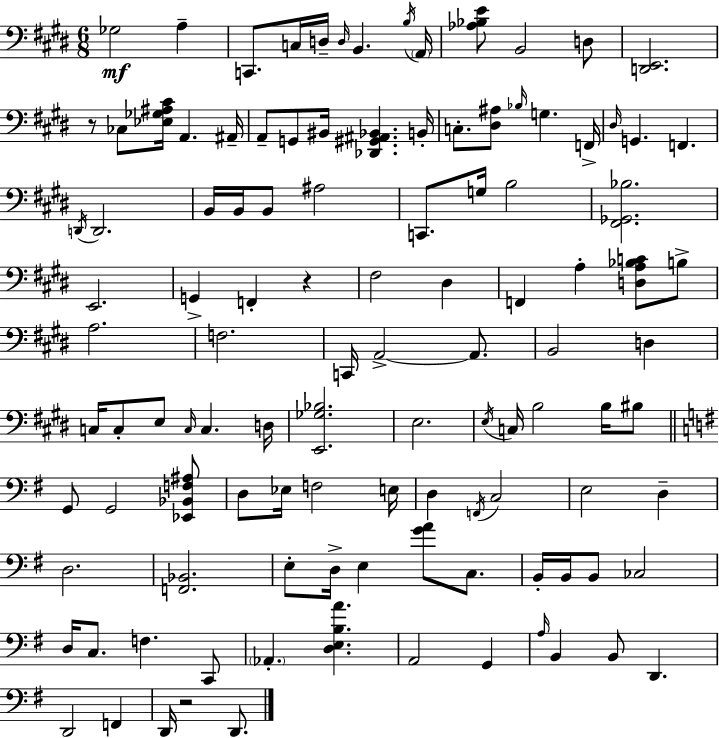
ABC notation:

X:1
T:
M:6/8
L:1/8
K:E clef=bass
!mf!_G,4 !tenuto!A,2 | =C,,3/2 =C,/2 !tenuto!=D,/2 {=D,/2} B,,3 {/B,/2} A,,/2 | [_A,_B,E] =B,,4 =D, | [=D,,E,,]6 |
z _C, [_E,_G,^A,^C]/2 =A,,3 !tenuto!^A,,/2 | !tenuto!A,, =G,, ^B,,/2 [_D,,^G,,^A,,_B,,]3 .=B,,/2 | .=C,3/2 [D,^A,] {_B,/2} =G,3 !accent!=F,,/2 | {D,/2} =G,,3 =F,,3 |
{/=D,,/2} =D,,6 | B,,/2 B,,/2 B,, ^A,4 | =C,,3/2 =G,/2 B,4 | [F,,_G,,_B,]6 |
E,,6 | !accent!=G,,2 .=F,,2 z2 | F,4 D,2 | =F,,2 .A,2 [=D,A,_B,=C] !accent!=B, |
A,6 | =F,6 | =C,,/2 !accent!A,,4- A,,3/2 | B,,4 =D,2 |
=C,/2 .=C, E, {=C,/2} =C,3 =D,/2 | [E,,_G,_B,]6 | E,6 | {/E,/2} =C,/2 B,4 B,/2 ^B, ||
K:G clef=bass
G,, G,,4 [_E,,_B,,=F,^A,] | D, _E,/2 =F,4 =E,/2 | D,2 {/=F,,/2} C,4 | E,4 !tenuto!D,2 |
D,6 | [=F,,_B,,]6 | .E, !accent!D,/2 E,2 [GA] C,3/2 | .B,,/2 B,,/2 B,, _C,4 |
D,/2 C,3/2 =F,3 C,, | ._A,,3 [D,E,B,=A]3 | A,,4 G,,2 | {A,/2} B,,2 B,, D,,3 |
D,,4 =F,,2 | D,,/2 z4 D,,3/2 |]